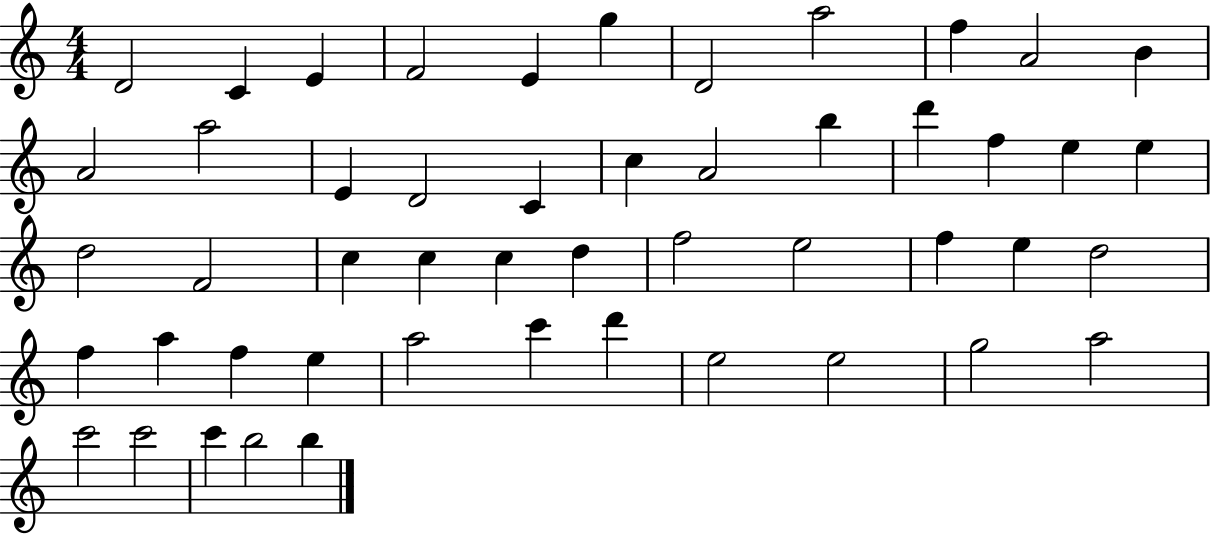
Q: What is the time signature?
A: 4/4